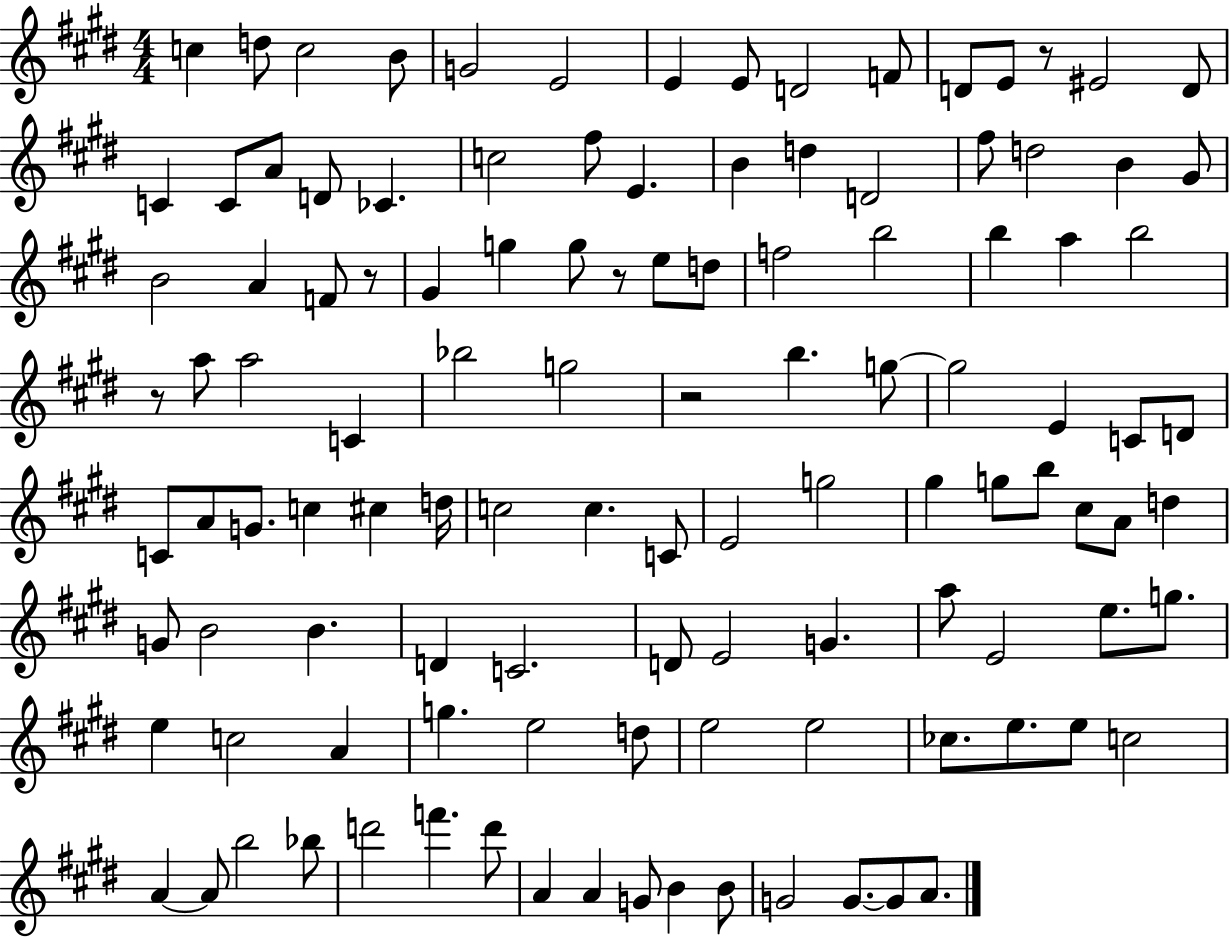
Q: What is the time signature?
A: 4/4